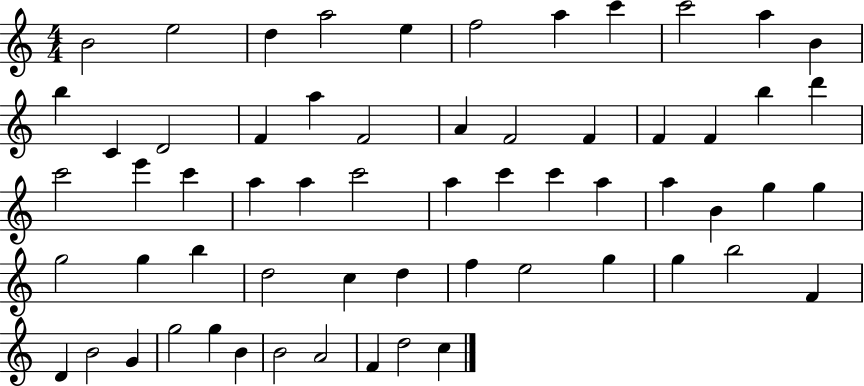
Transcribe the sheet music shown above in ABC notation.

X:1
T:
M:4/4
L:1/8
K:C
B4 e4 | d2 a4 e2 | f4 a2 c'2 | c'4 a2 B2 |
b2 C2 D4 | F2 a2 F4 | A2 F4 F2 | F2 F2 b2 d'2 |
c'4 e'2 c'2 | a2 a2 c'4 | a2 c'2 c'2 a2 | a2 B2 g2 g2 |
g4 g2 b2 | d4 c2 d2 | f2 e4 g2 | g2 b4 F2 |
D2 B4 G2 | g4 g2 B2 | B4 A4 | F2 d4 c2 |]